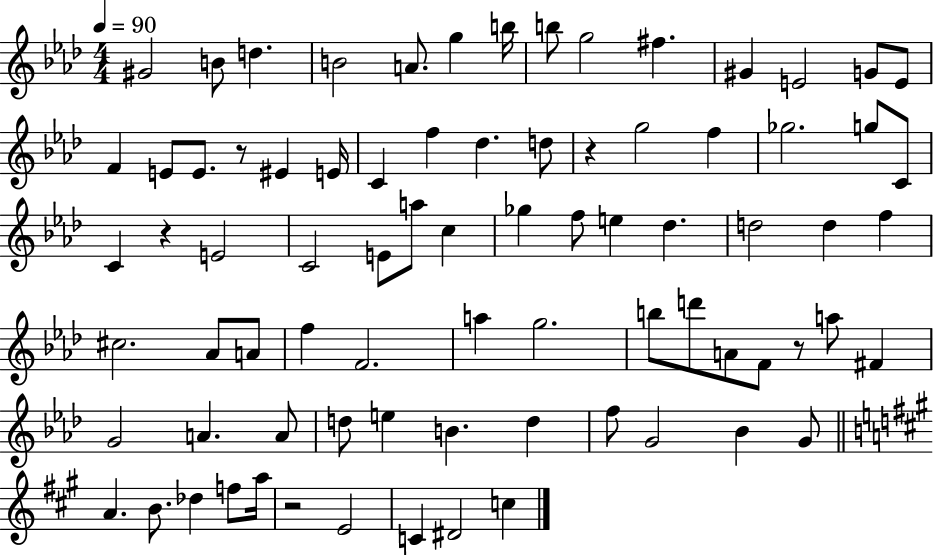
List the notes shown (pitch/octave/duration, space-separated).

G#4/h B4/e D5/q. B4/h A4/e. G5/q B5/s B5/e G5/h F#5/q. G#4/q E4/h G4/e E4/e F4/q E4/e E4/e. R/e E#4/q E4/s C4/q F5/q Db5/q. D5/e R/q G5/h F5/q Gb5/h. G5/e C4/e C4/q R/q E4/h C4/h E4/e A5/e C5/q Gb5/q F5/e E5/q Db5/q. D5/h D5/q F5/q C#5/h. Ab4/e A4/e F5/q F4/h. A5/q G5/h. B5/e D6/e A4/e F4/e R/e A5/e F#4/q G4/h A4/q. A4/e D5/e E5/q B4/q. D5/q F5/e G4/h Bb4/q G4/e A4/q. B4/e. Db5/q F5/e A5/s R/h E4/h C4/q D#4/h C5/q